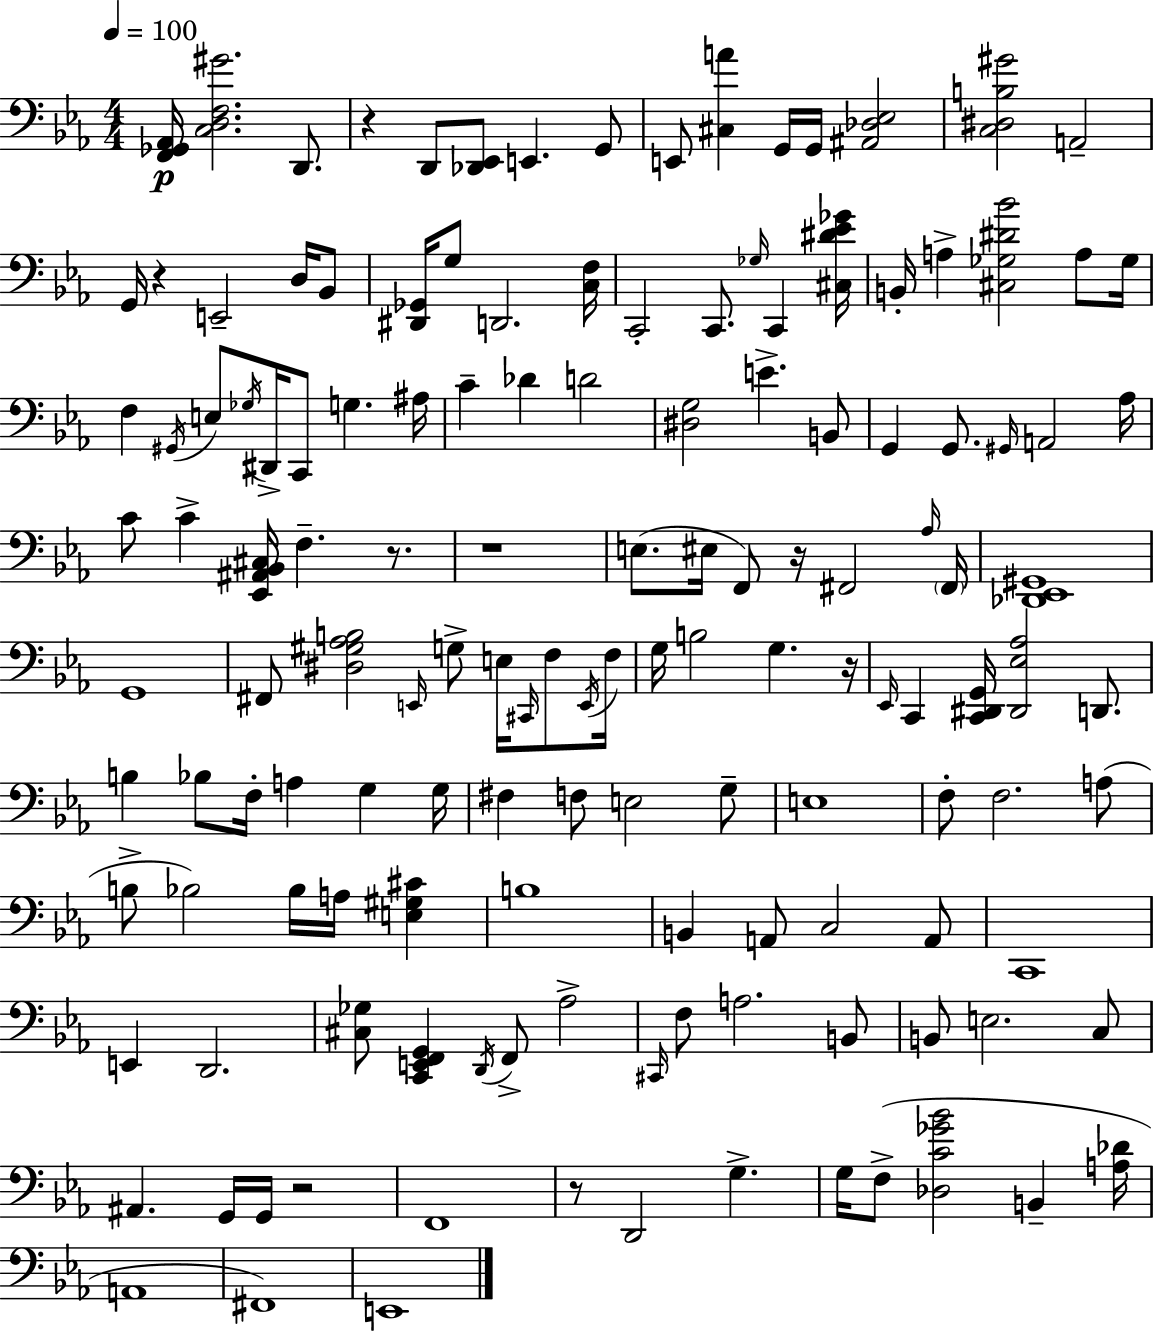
X:1
T:
M:4/4
L:1/8
Q:1/4=100
K:Eb clef=bass
!p![F,,_G,,A,,]/2 [C,D,F,^G]6 D,,3/2 | z2 D,, [_D,,E,,] =E,,3 G,, | =E,, [^C,=A]2 G,,/2 G,,/2 [^A,,_D,_E,]4 | [C,^D,=B,^G]4 !tenuto!=A,,4 |
G,,/2 z2 !tenuto!=E,,4 D,/2 B,, | [^D,,_G,,]/2 =G, =D,,6 [C,F,]/2 | .C,,4 C,,3/2 {_G,/2} C,,2 [^C,^DE_G]/2 | .=B,,/2 !accent!=A,2 [^C,_G,^D_B]4 =A, _G,/2 |
F,2 {/^G,,/2} =E, {/_G,/2} !accent!^D,,/2 C,, =G,3 ^A,/2 | !tenuto!C2 _D2 =D4 | [^D,G,]4 !accent!=E3 =B,, | G,,2 G,,3/2 {^G,,/2} =A,,4 _A,/2 |
C !accent!C2 [E,,^A,,B,,^C,]/2 !tenuto!F,3 z3/2 | z8 | (=E,3/2 ^E,/2 F,,) z/2 ^F,,4 {A,/2} ^F,,/2 | [_D,,E,,^G,,]8 |
G,,8 | ^F,, [^D,^G,A,=B,]4 {=E,,/2} !accent!=G, =E,/2 {^C,,/2} =F, {/=E,,/2} =F,/2 | G,/2 =B,4 G,3 z/2 | {E,,/2} C,,2 [C,,^D,,G,,]/2 [^D,,E,A,]4 =D,,3/2 |
=B,2 _B, .F,/2 =A,2 G,2 G,/2 | ^F,2 =F, =E,4 !tenuto!G, | =E,8 | .F, F,6 (=A, |
!accent!=B, _B,4) _B,/2 =A,/2 [=E,^G,^C]2 | =B,8 | =B,,2 =A,, C,4 =A,, | C,,8 |
=E,,2 D,,6 | [^C,_G,] [=C,,=E,,F,,=G,,]2 {/D,,/2} !accent!F,, !accent!A,4 | {^C,,/2} F, =A,6 =B,, | =B,, =E,6 C, |
^A,,3 G,,/2 G,,/2 z4 | F,,8 | z D,,4 !accent!G,3 | G,/2 (!accent!F, [_D,C_GB]4 !tenuto!=B,,2 [=A,_D]/2 |
=A,,8 | ^F,,8) | =E,,8 |]